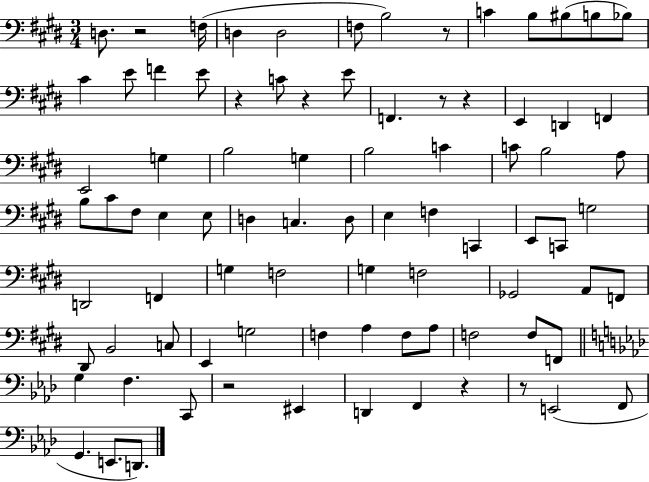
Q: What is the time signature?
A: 3/4